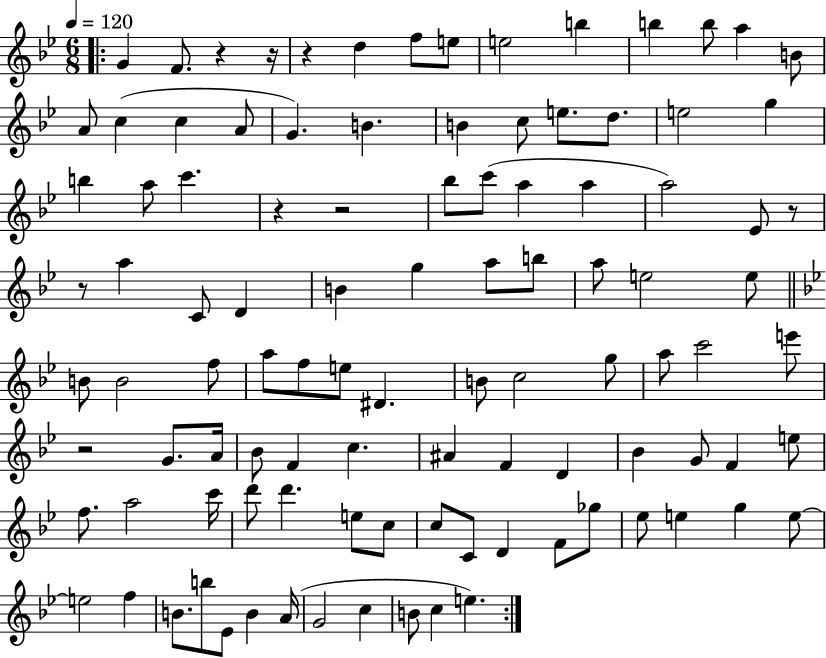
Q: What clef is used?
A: treble